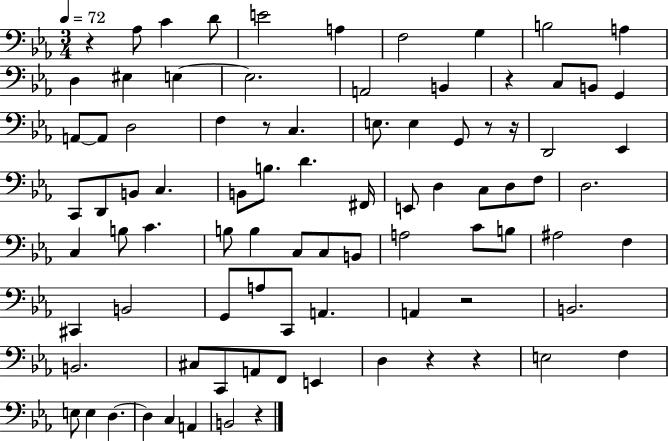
{
  \clef bass
  \numericTimeSignature
  \time 3/4
  \key ees \major
  \tempo 4 = 72
  r4 aes8 c'4 d'8 | e'2 a4 | f2 g4 | b2 a4 | \break d4 eis4 e4~ | e2. | a,2 b,4 | r4 c8 b,8 g,4 | \break a,8~ a,8 d2 | f4 r8 c4. | e8. e4 g,8 r8 r16 | d,2 ees,4 | \break c,8 d,8 b,8 c4. | b,8 b8. d'4. fis,16 | e,8 d4 c8 d8 f8 | d2. | \break c4 b8 c'4. | b8 b4 c8 c8 b,8 | a2 c'8 b8 | ais2 f4 | \break cis,4 b,2 | g,8 a8 c,8 a,4. | a,4 r2 | b,2. | \break b,2. | cis8 c,8 a,8 f,8 e,4 | d4 r4 r4 | e2 f4 | \break e8 e4 d4.~ | d4 c4 a,4 | b,2 r4 | \bar "|."
}